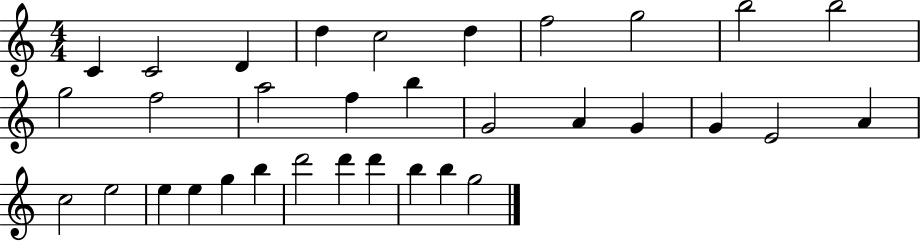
C4/q C4/h D4/q D5/q C5/h D5/q F5/h G5/h B5/h B5/h G5/h F5/h A5/h F5/q B5/q G4/h A4/q G4/q G4/q E4/h A4/q C5/h E5/h E5/q E5/q G5/q B5/q D6/h D6/q D6/q B5/q B5/q G5/h